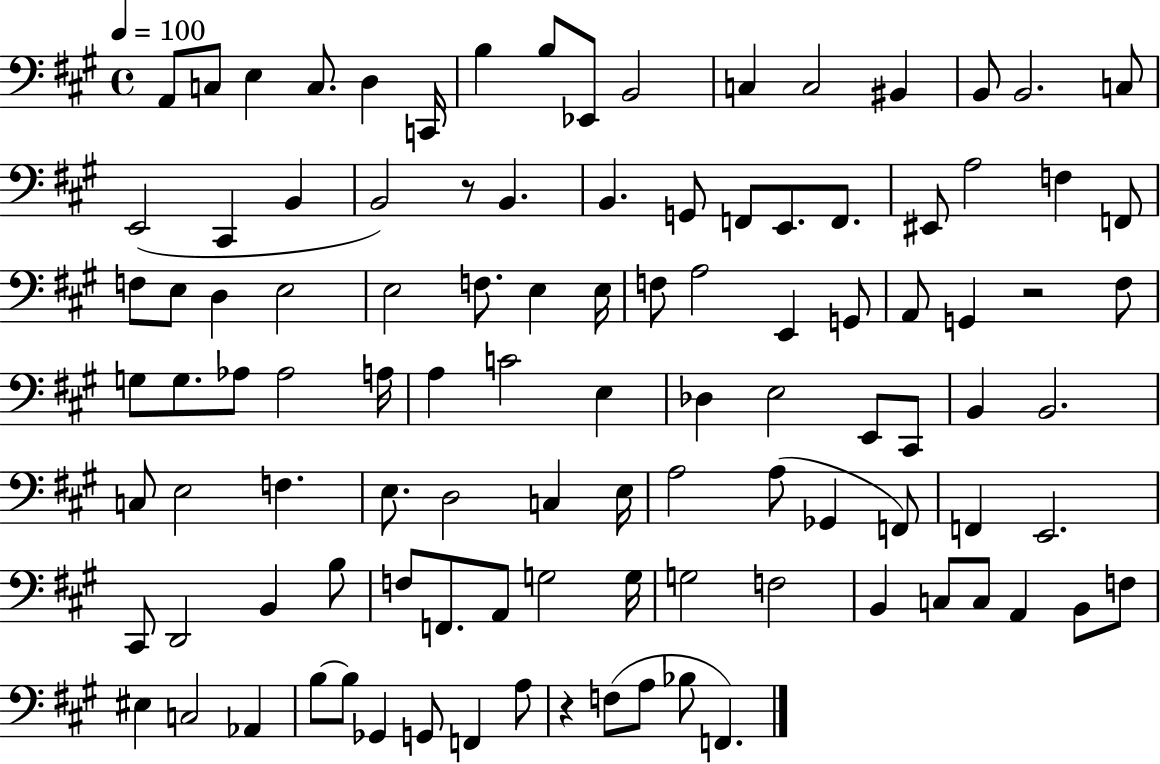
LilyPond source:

{
  \clef bass
  \time 4/4
  \defaultTimeSignature
  \key a \major
  \tempo 4 = 100
  a,8 c8 e4 c8. d4 c,16 | b4 b8 ees,8 b,2 | c4 c2 bis,4 | b,8 b,2. c8 | \break e,2( cis,4 b,4 | b,2) r8 b,4. | b,4. g,8 f,8 e,8. f,8. | eis,8 a2 f4 f,8 | \break f8 e8 d4 e2 | e2 f8. e4 e16 | f8 a2 e,4 g,8 | a,8 g,4 r2 fis8 | \break g8 g8. aes8 aes2 a16 | a4 c'2 e4 | des4 e2 e,8 cis,8 | b,4 b,2. | \break c8 e2 f4. | e8. d2 c4 e16 | a2 a8( ges,4 f,8) | f,4 e,2. | \break cis,8 d,2 b,4 b8 | f8 f,8. a,8 g2 g16 | g2 f2 | b,4 c8 c8 a,4 b,8 f8 | \break eis4 c2 aes,4 | b8~ b8 ges,4 g,8 f,4 a8 | r4 f8( a8 bes8 f,4.) | \bar "|."
}